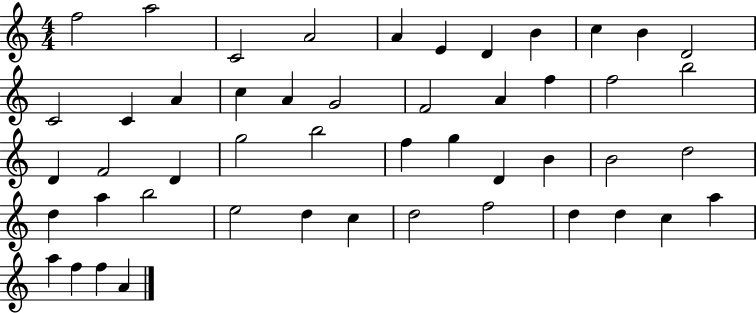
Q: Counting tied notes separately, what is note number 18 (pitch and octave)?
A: F4